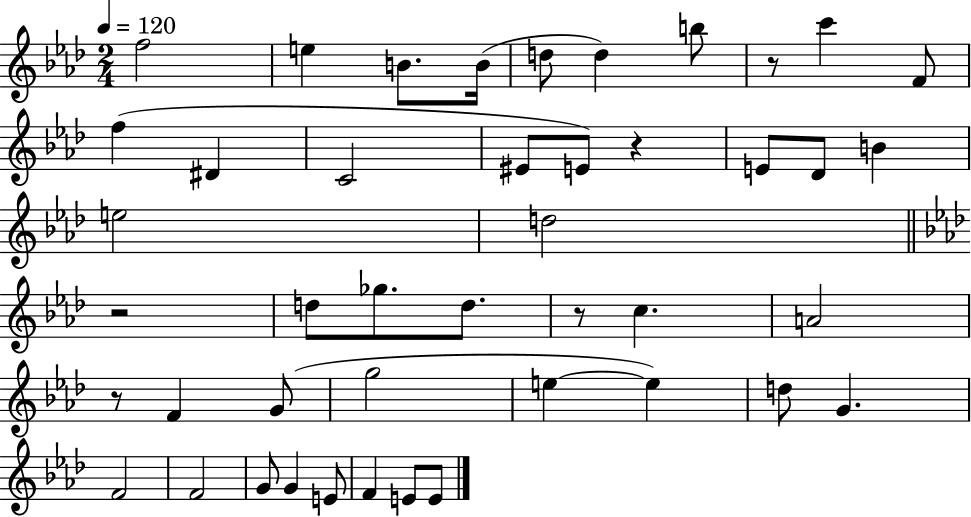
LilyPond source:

{
  \clef treble
  \numericTimeSignature
  \time 2/4
  \key aes \major
  \tempo 4 = 120
  f''2 | e''4 b'8. b'16( | d''8 d''4) b''8 | r8 c'''4 f'8 | \break f''4( dis'4 | c'2 | eis'8 e'8) r4 | e'8 des'8 b'4 | \break e''2 | d''2 | \bar "||" \break \key aes \major r2 | d''8 ges''8. d''8. | r8 c''4. | a'2 | \break r8 f'4 g'8( | g''2 | e''4~ e''4) | d''8 g'4. | \break f'2 | f'2 | g'8 g'4 e'8 | f'4 e'8 e'8 | \break \bar "|."
}